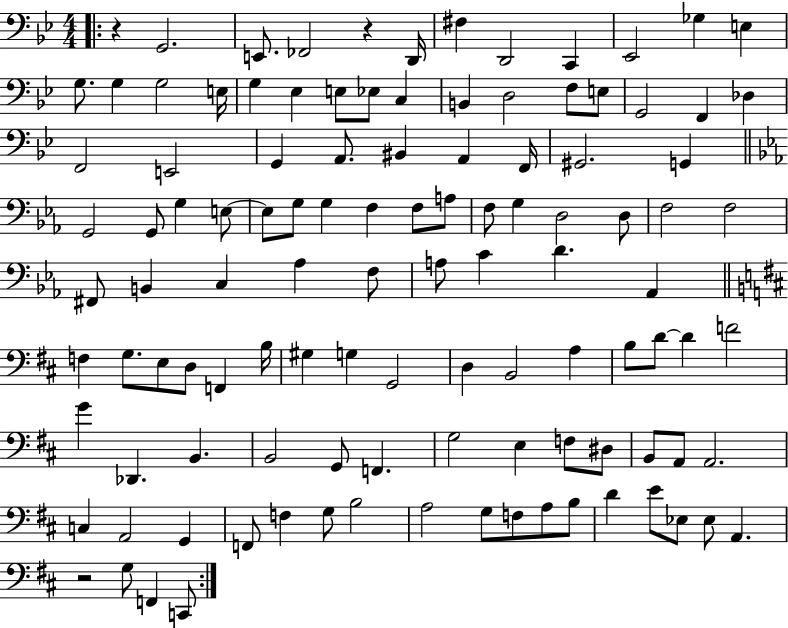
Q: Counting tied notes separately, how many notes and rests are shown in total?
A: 112